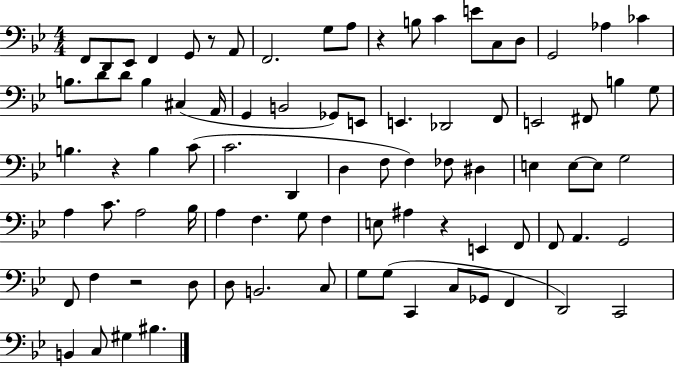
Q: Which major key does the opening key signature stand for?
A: Bb major